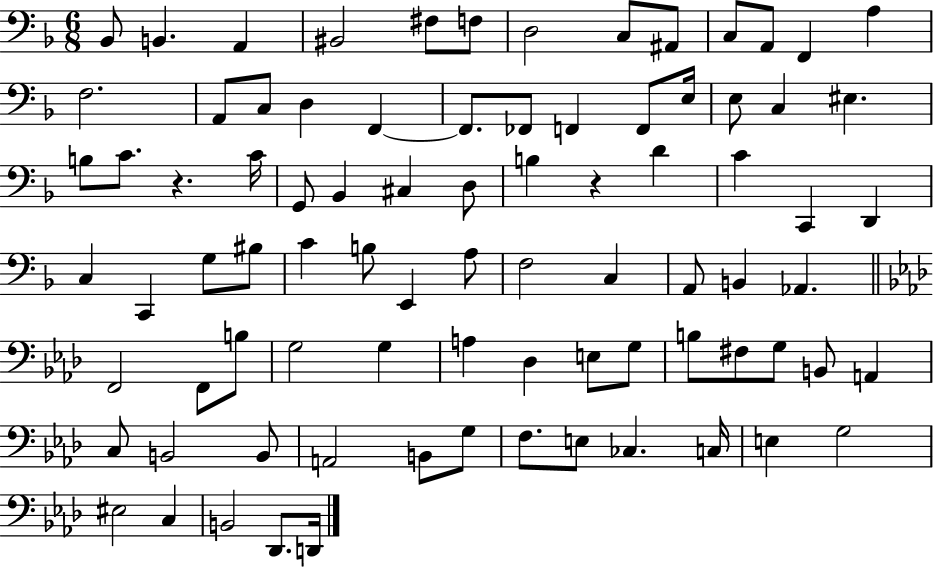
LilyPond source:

{
  \clef bass
  \numericTimeSignature
  \time 6/8
  \key f \major
  bes,8 b,4. a,4 | bis,2 fis8 f8 | d2 c8 ais,8 | c8 a,8 f,4 a4 | \break f2. | a,8 c8 d4 f,4~ | f,8. fes,8 f,4 f,8 e16 | e8 c4 eis4. | \break b8 c'8. r4. c'16 | g,8 bes,4 cis4 d8 | b4 r4 d'4 | c'4 c,4 d,4 | \break c4 c,4 g8 bis8 | c'4 b8 e,4 a8 | f2 c4 | a,8 b,4 aes,4. | \break \bar "||" \break \key f \minor f,2 f,8 b8 | g2 g4 | a4 des4 e8 g8 | b8 fis8 g8 b,8 a,4 | \break c8 b,2 b,8 | a,2 b,8 g8 | f8. e8 ces4. c16 | e4 g2 | \break eis2 c4 | b,2 des,8. d,16 | \bar "|."
}